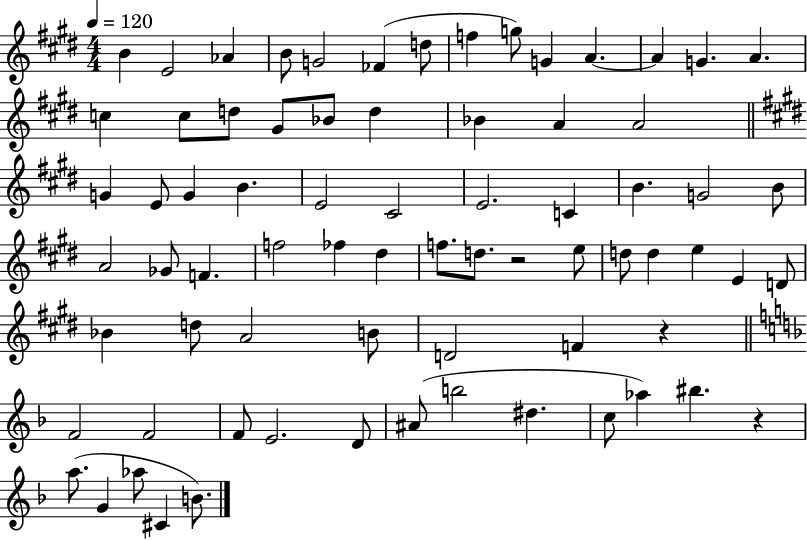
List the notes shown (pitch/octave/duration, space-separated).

B4/q E4/h Ab4/q B4/e G4/h Fb4/q D5/e F5/q G5/e G4/q A4/q. A4/q G4/q. A4/q. C5/q C5/e D5/e G#4/e Bb4/e D5/q Bb4/q A4/q A4/h G4/q E4/e G4/q B4/q. E4/h C#4/h E4/h. C4/q B4/q. G4/h B4/e A4/h Gb4/e F4/q. F5/h Fb5/q D#5/q F5/e. D5/e. R/h E5/e D5/e D5/q E5/q E4/q D4/e Bb4/q D5/e A4/h B4/e D4/h F4/q R/q F4/h F4/h F4/e E4/h. D4/e A#4/e B5/h D#5/q. C5/e Ab5/q B#5/q. R/q A5/e. G4/q Ab5/e C#4/q B4/e.